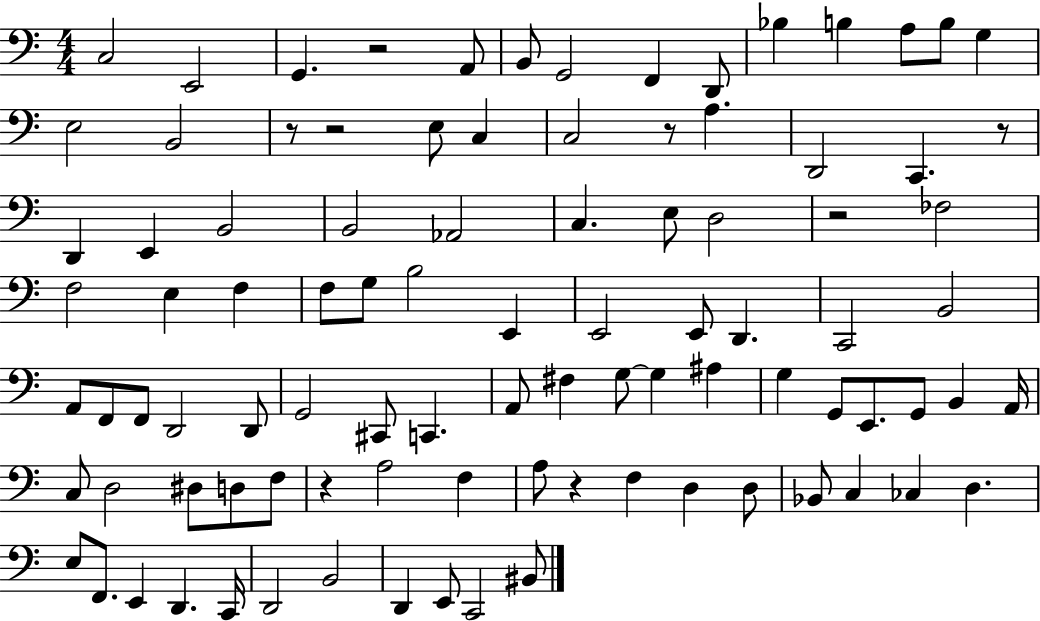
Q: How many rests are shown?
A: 8